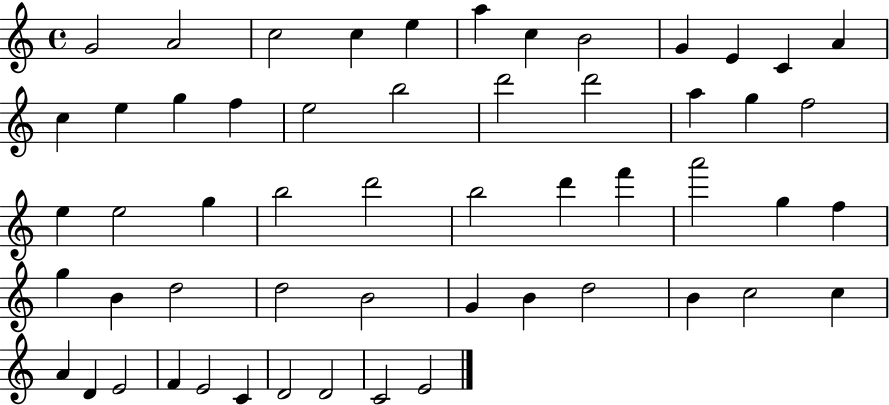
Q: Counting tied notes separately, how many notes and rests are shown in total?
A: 55